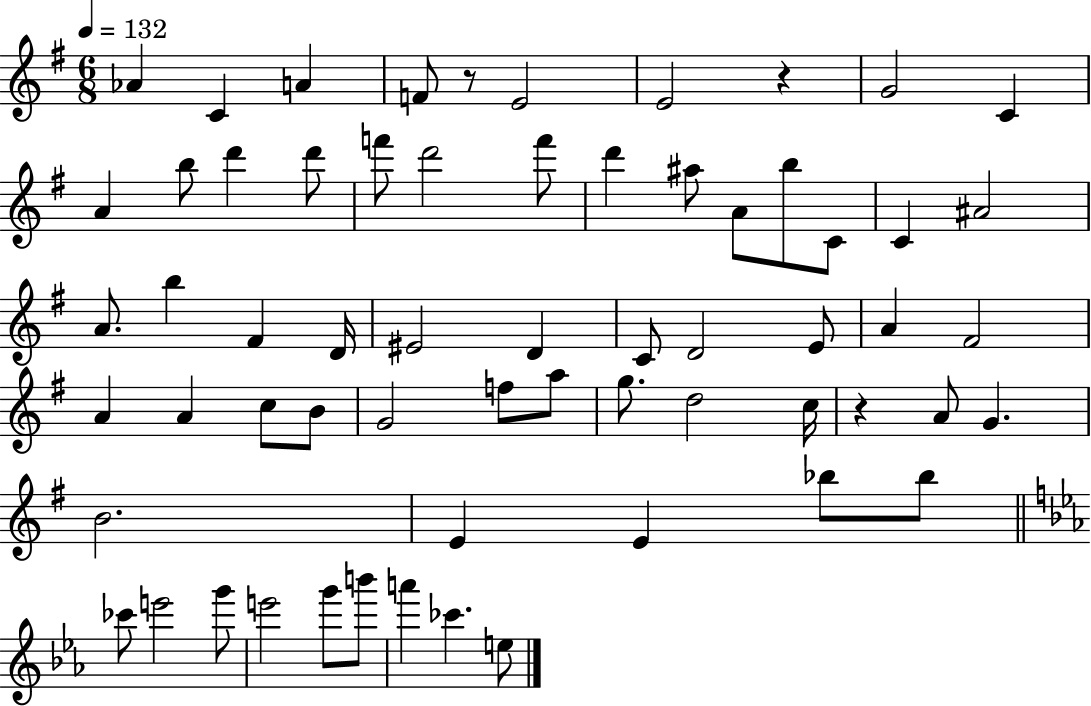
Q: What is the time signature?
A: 6/8